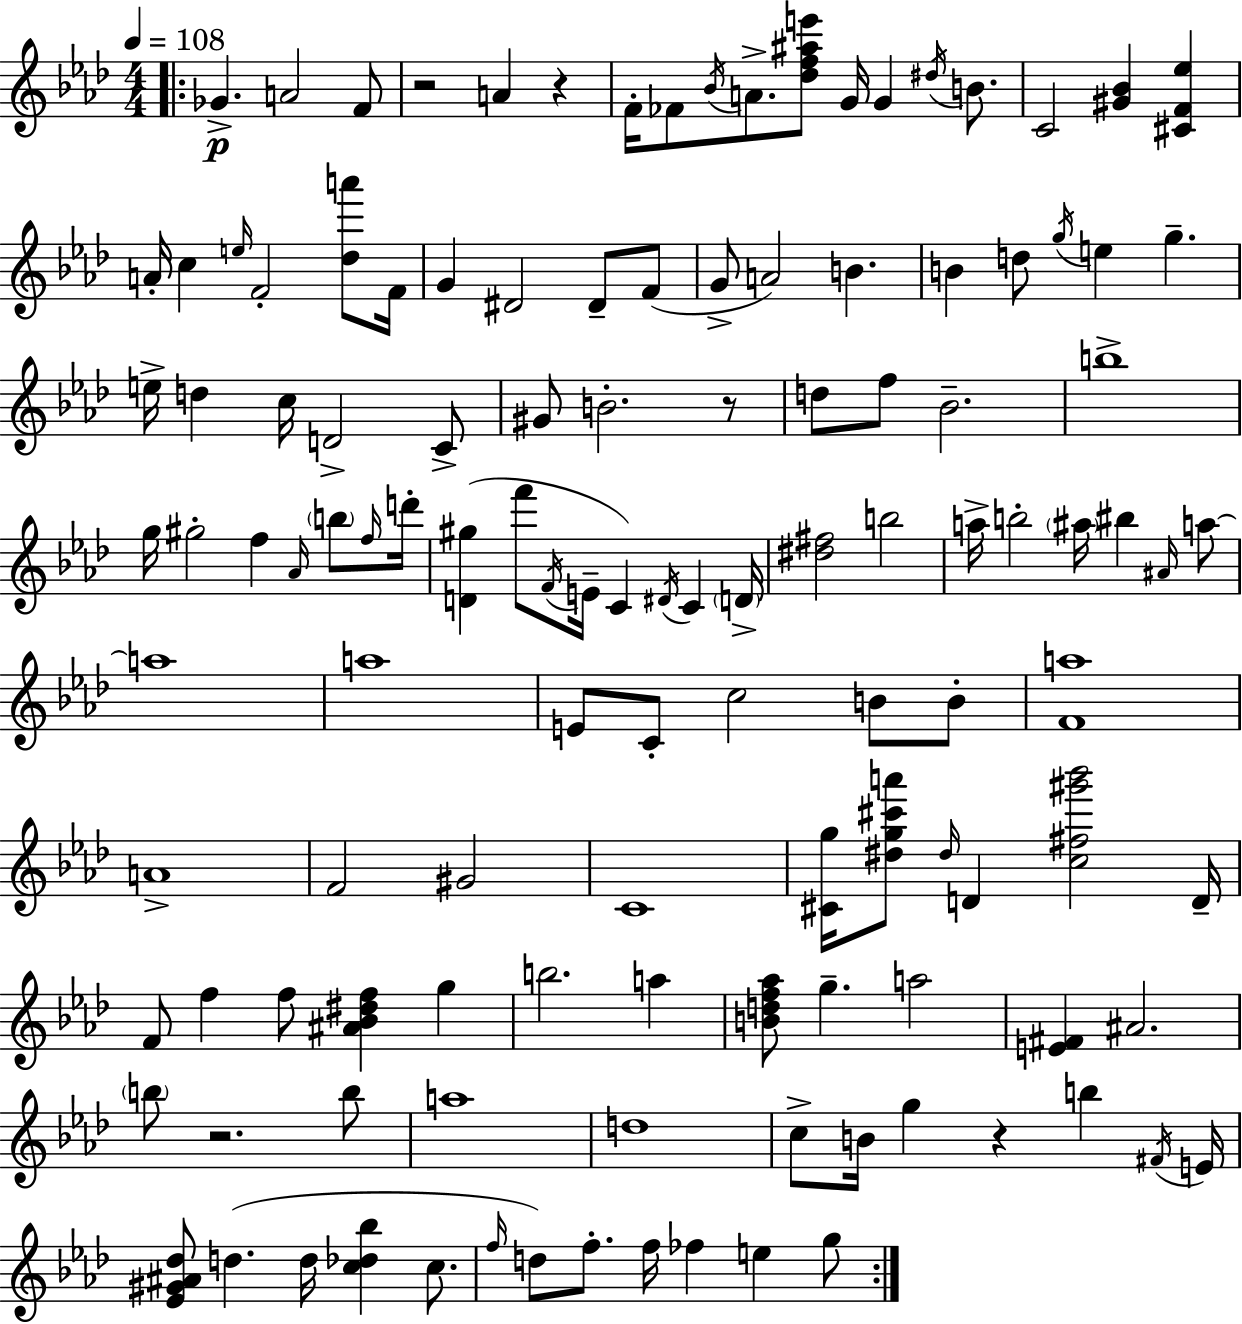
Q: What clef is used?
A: treble